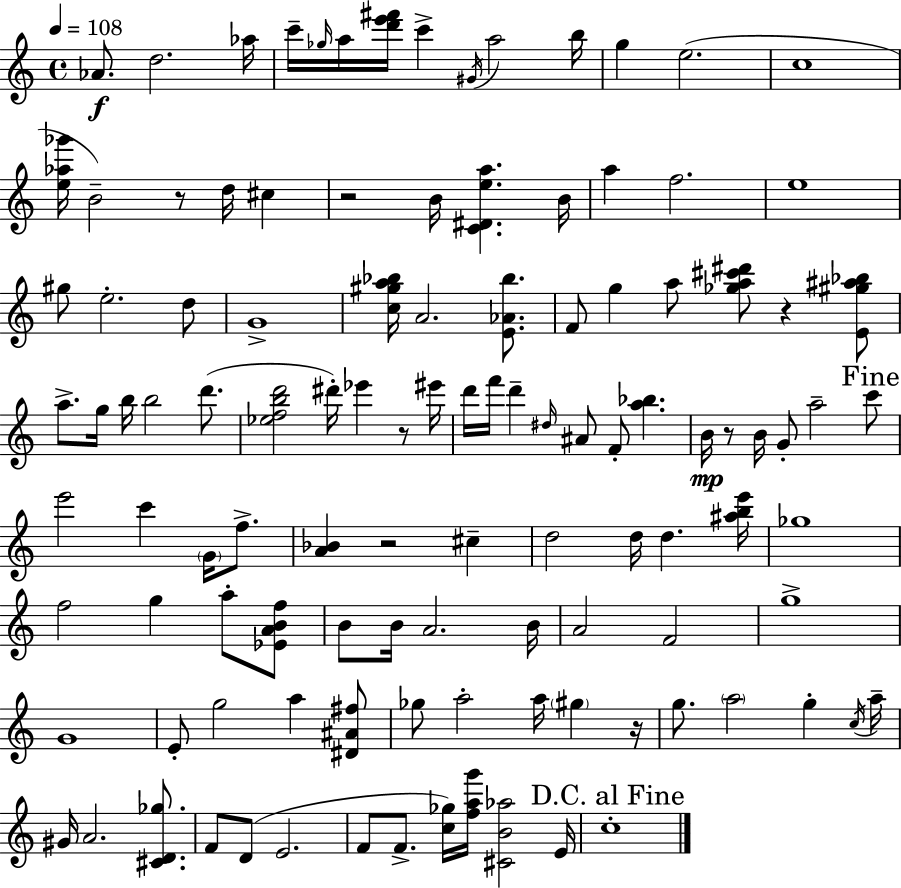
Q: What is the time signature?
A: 4/4